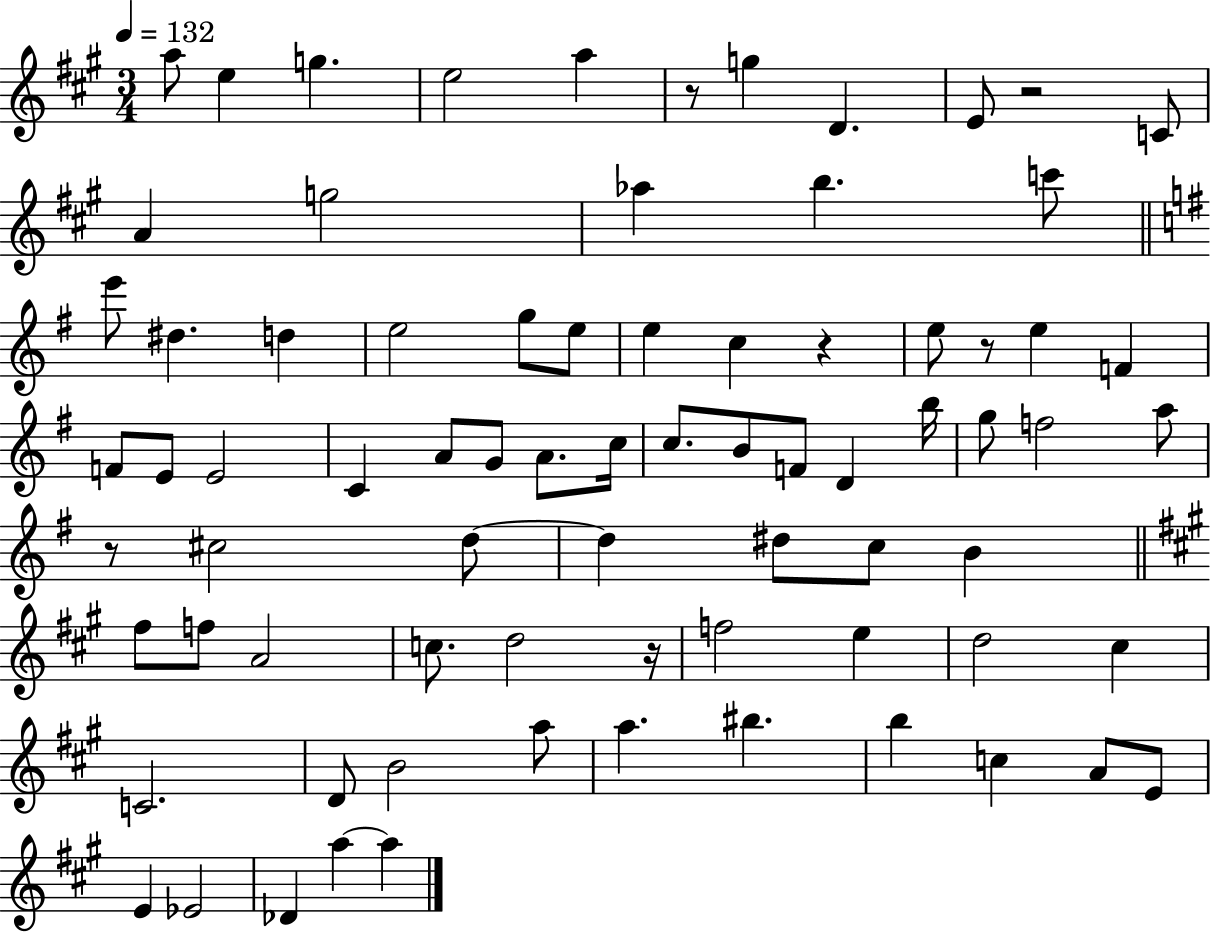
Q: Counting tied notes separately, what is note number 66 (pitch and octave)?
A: E4